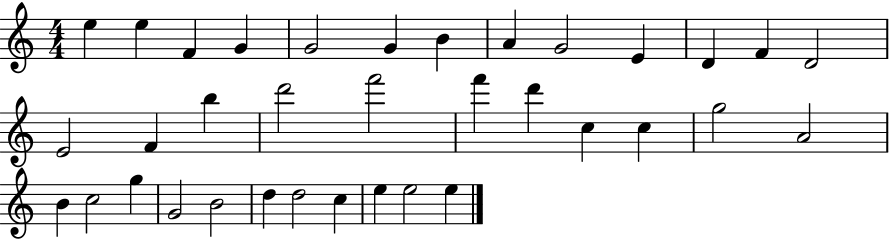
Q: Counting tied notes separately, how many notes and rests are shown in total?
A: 35